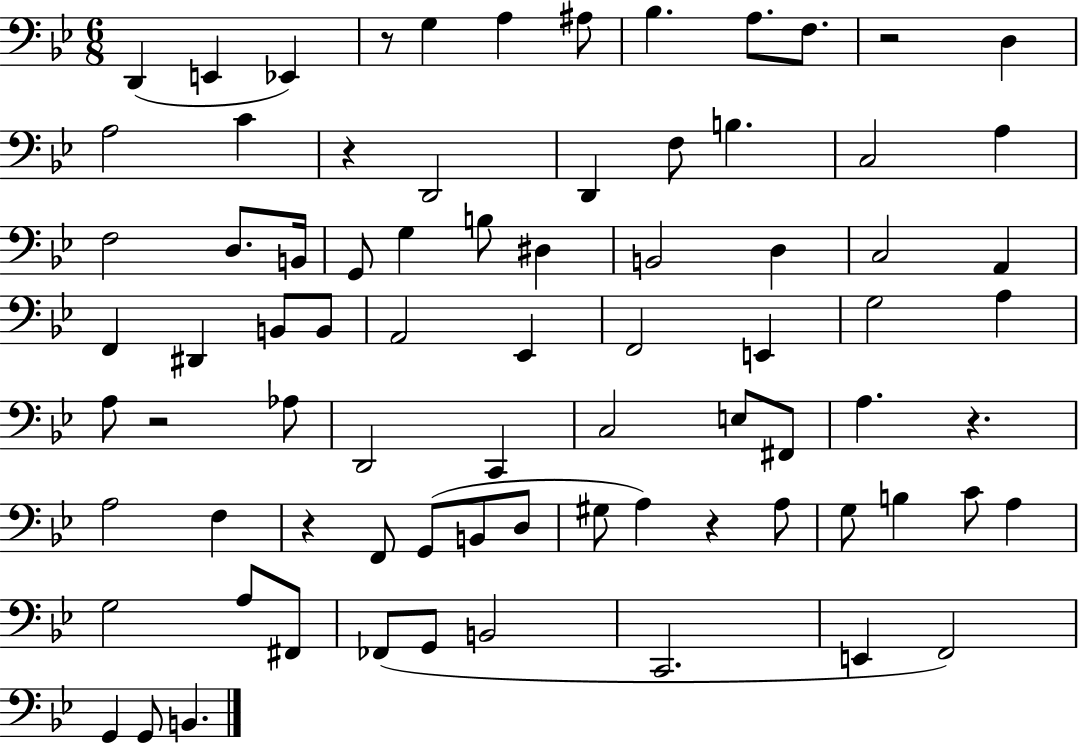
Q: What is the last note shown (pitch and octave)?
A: B2